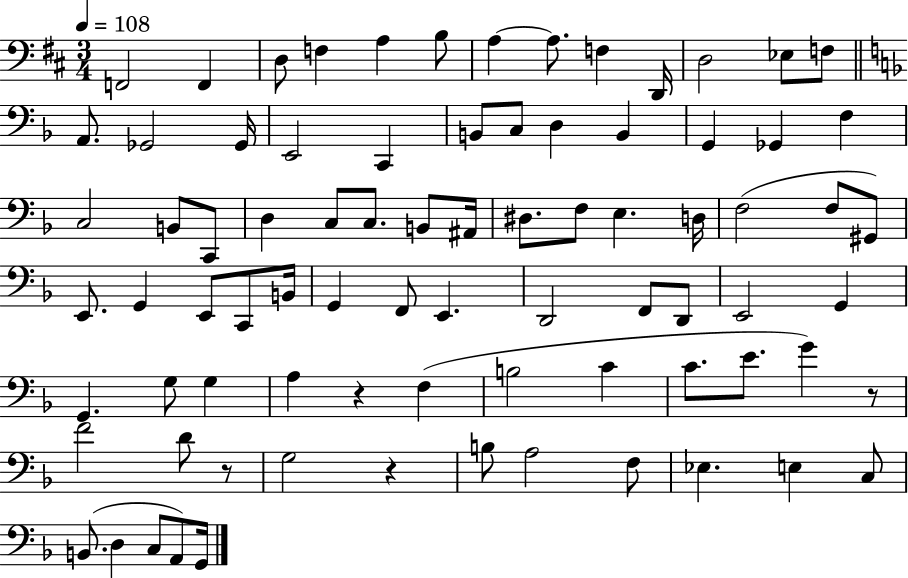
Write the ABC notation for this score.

X:1
T:
M:3/4
L:1/8
Q:1/4=108
K:D clef=bass
=F,,4 =F,,2 | D, =F,2 A,2 B, | A,2- A,3/2 =F,2 D,,/2 | D,4 _E, =F, ||
K:F clef=bass
A,,3/2 _G,,4 _G,,/2 | E,,4 C,,2 | =B,, C, D,2 =B,,2 | G,,2 _G,,2 F,2 |
C,4 =B,, C,, | D,2 C, C,3/2 =B,, ^A,,/2 | ^D,3/2 F, E,3 =D,/2 | (F,4 F, ^G,,) |
E,,3/2 G,,2 E,, C,, =B,,/2 | G,,2 F,, E,,3 | D,,4 F,, D,, | E,,4 G,,2 |
G,,3 G, G,2 | A,2 z2 (F,2 | =B,4 C2 | C3/2 E3/2 G2) z |
F4 D z | G,4 z2 | =B, A,4 F, | _E,3 =E,2 C, |
(=B,,3/2 D,2 C, A,,) G,,/2 |]